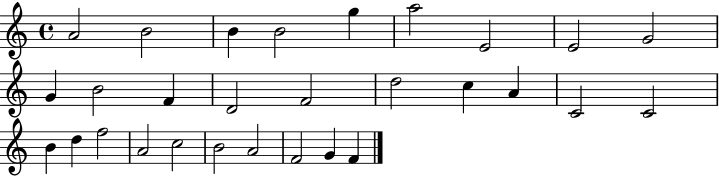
{
  \clef treble
  \time 4/4
  \defaultTimeSignature
  \key c \major
  a'2 b'2 | b'4 b'2 g''4 | a''2 e'2 | e'2 g'2 | \break g'4 b'2 f'4 | d'2 f'2 | d''2 c''4 a'4 | c'2 c'2 | \break b'4 d''4 f''2 | a'2 c''2 | b'2 a'2 | f'2 g'4 f'4 | \break \bar "|."
}